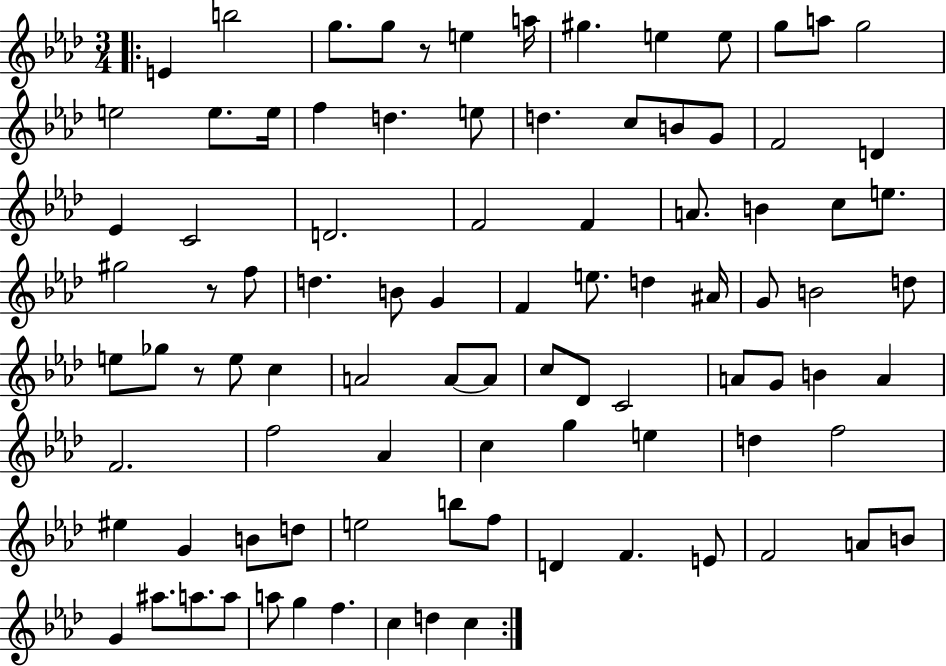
E4/q B5/h G5/e. G5/e R/e E5/q A5/s G#5/q. E5/q E5/e G5/e A5/e G5/h E5/h E5/e. E5/s F5/q D5/q. E5/e D5/q. C5/e B4/e G4/e F4/h D4/q Eb4/q C4/h D4/h. F4/h F4/q A4/e. B4/q C5/e E5/e. G#5/h R/e F5/e D5/q. B4/e G4/q F4/q E5/e. D5/q A#4/s G4/e B4/h D5/e E5/e Gb5/e R/e E5/e C5/q A4/h A4/e A4/e C5/e Db4/e C4/h A4/e G4/e B4/q A4/q F4/h. F5/h Ab4/q C5/q G5/q E5/q D5/q F5/h E#5/q G4/q B4/e D5/e E5/h B5/e F5/e D4/q F4/q. E4/e F4/h A4/e B4/e G4/q A#5/e. A5/e. A5/e A5/e G5/q F5/q. C5/q D5/q C5/q